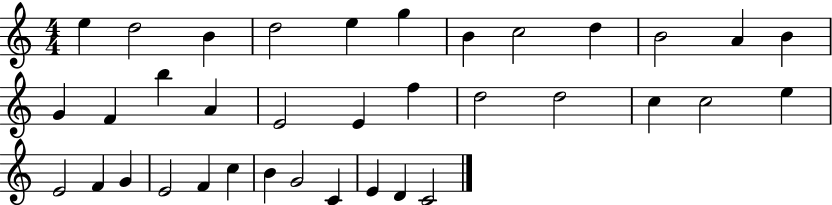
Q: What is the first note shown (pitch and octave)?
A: E5